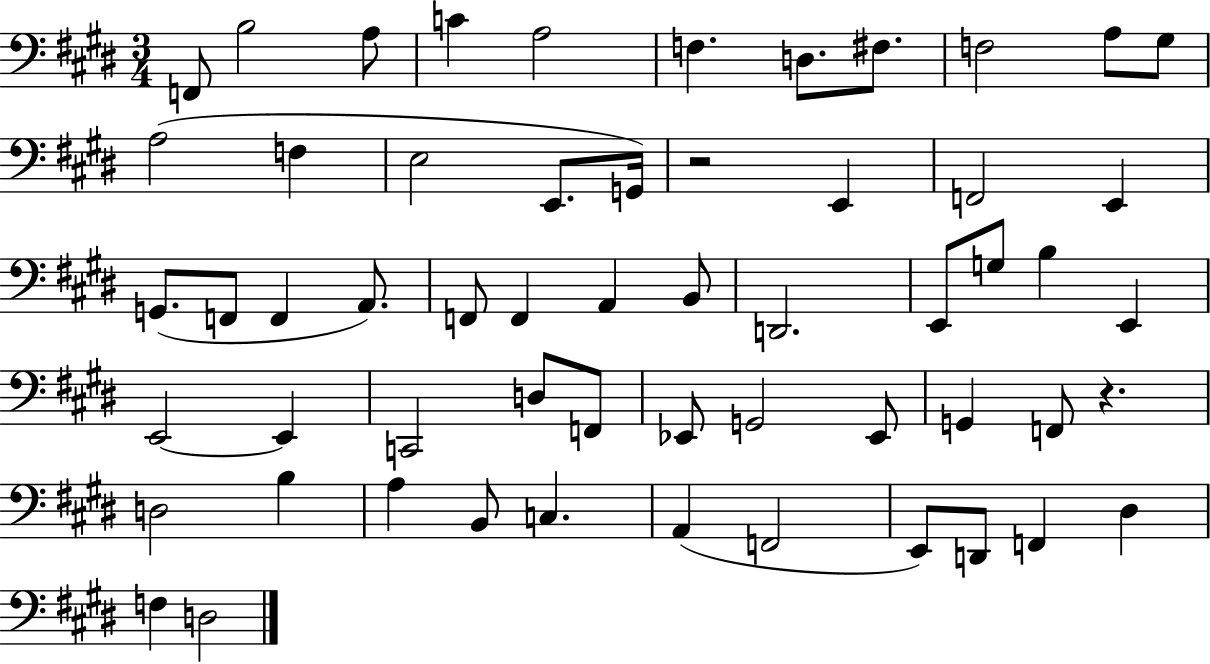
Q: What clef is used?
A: bass